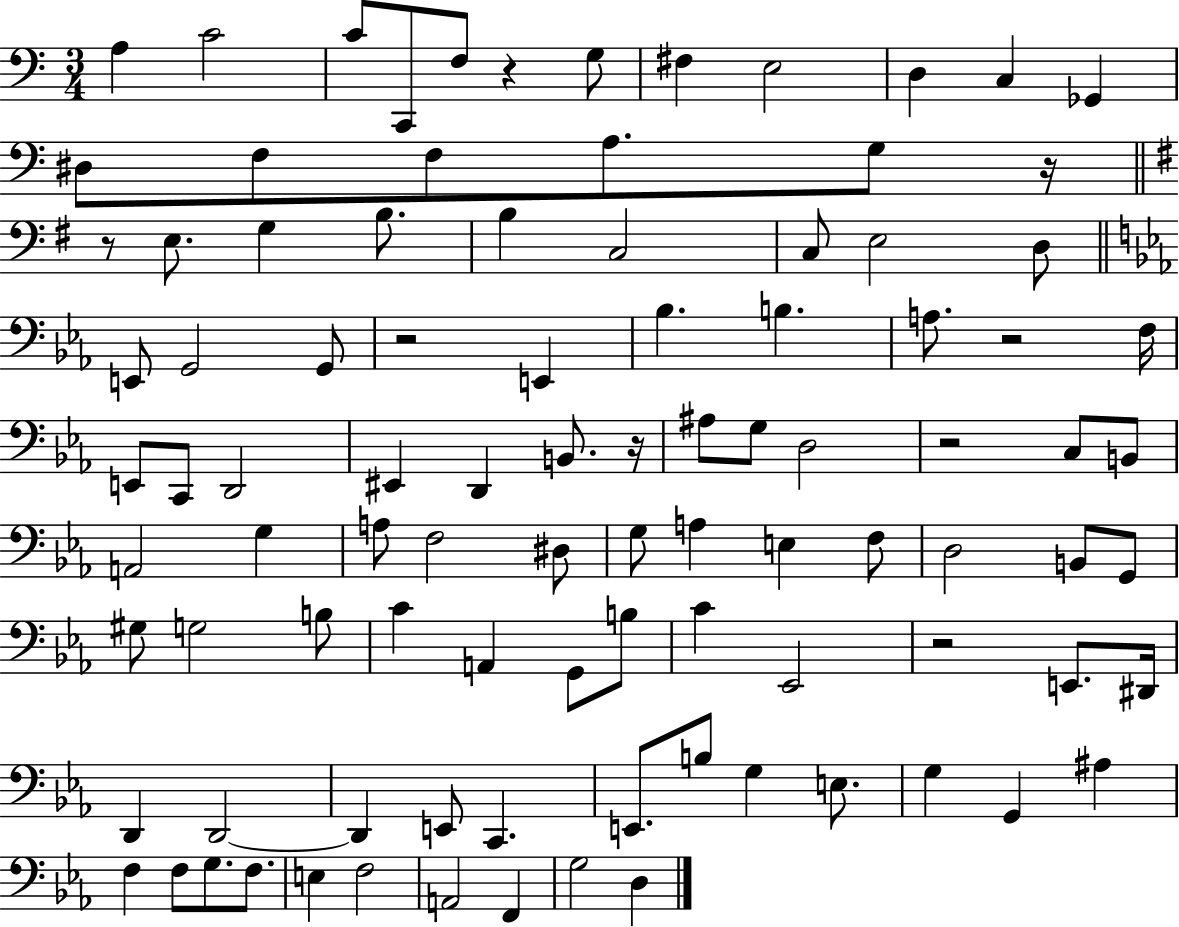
X:1
T:
M:3/4
L:1/8
K:C clef=bass
A,2 C4 | C C,, F, z2 G, | ^F,2 E,4 | D,2 C,2 _G,,2 |
^D, F, F, A,3/2 G, z/2 ||
K:G clef=bass
z E,3/2 G,2 B,3/2 | B,2 C,4 | C, E,4 D, ||
K:Eb clef=bass
=E,, G,,4 G,, | z4 =E,,2 | B,3 =B,3 | =A,3/2 z4 F,/2 |
=E,, C,, D,,4 | ^E,,2 D,,2 =B,,3/2 z/2 | ^A, G, D,4 | z4 C, =B,, |
=A,,4 G,2 | =A, F,4 ^D, | G, =A,2 =E,2 F, | D,4 =B,, G,, |
^G, =G,4 =B, | C2 =A,,2 G,, =B, | C2 E,,4 | z4 =E,,3/2 ^D,,/2 |
D,,2 D,,4- | D,,2 =E,, C,,3 | =E,,3/2 =B, G,2 =E,3/2 | G,2 G,,2 ^A,2 |
F,2 F, G,3/2 F,3/2 | =E,2 F,4 | =A,,4 F,,2 | G,4 D,2 |]